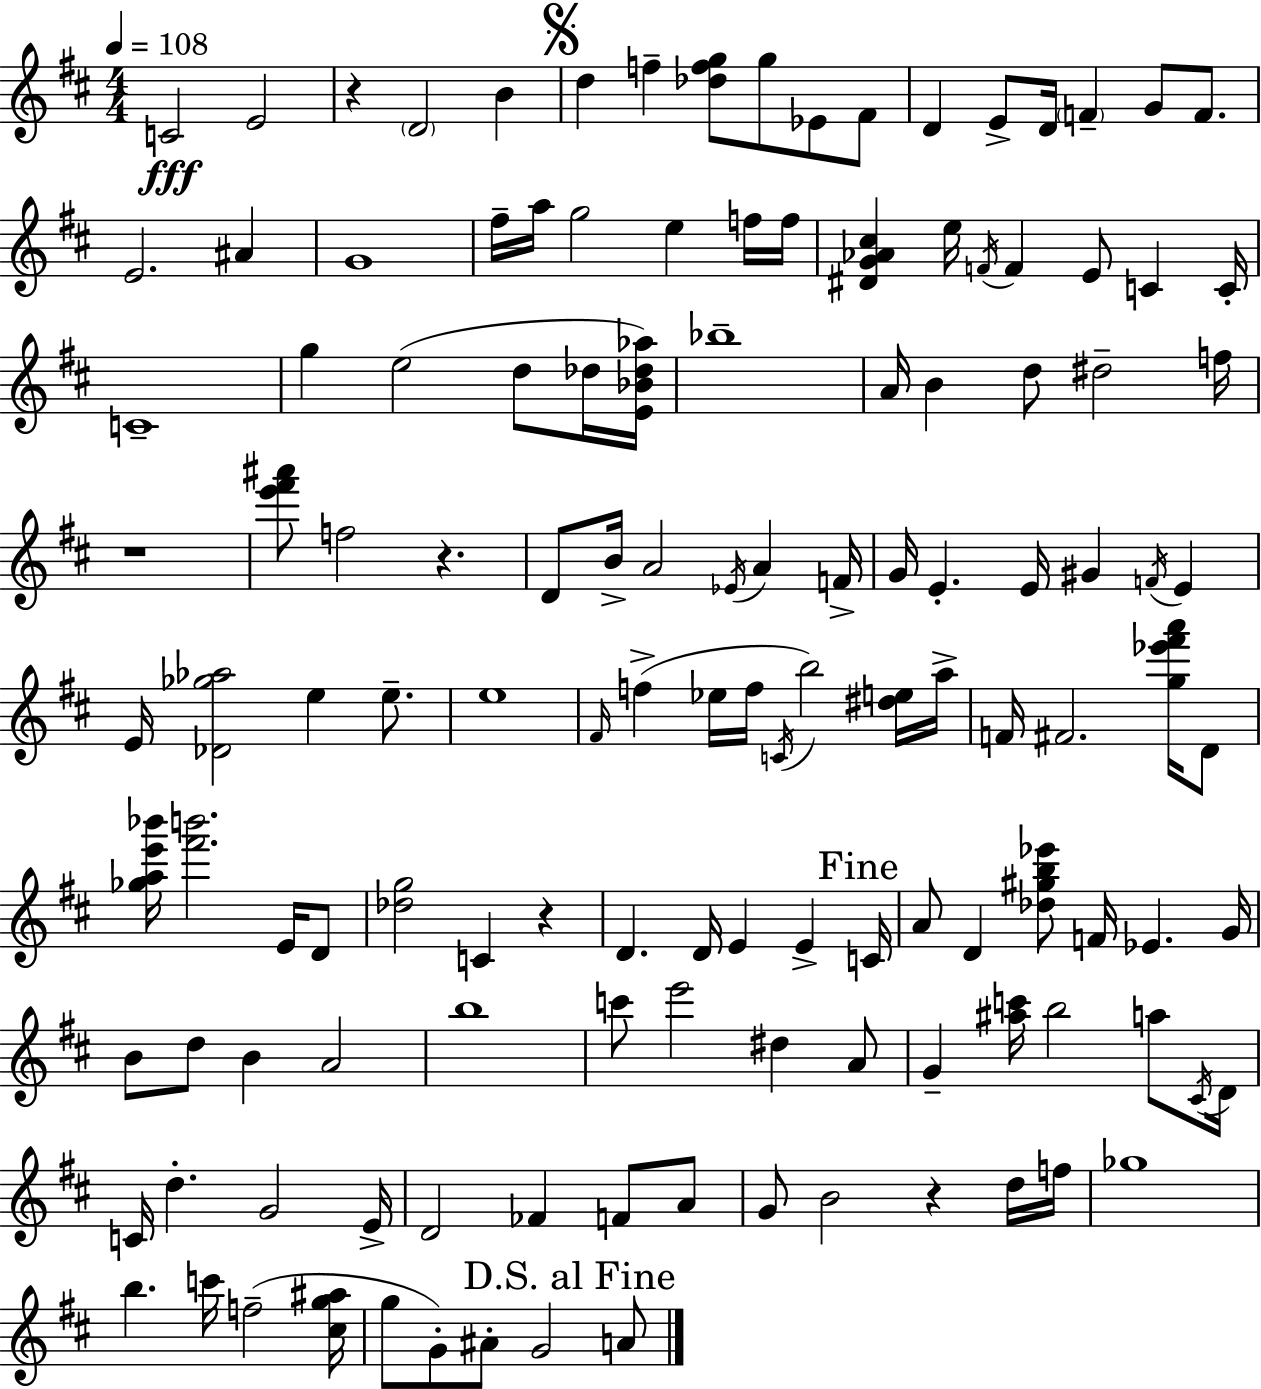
X:1
T:
M:4/4
L:1/8
Q:1/4=108
K:D
!fff!=C4 E4 | z2 D4 B2 !segno!| d2 !tenuto!=f2 [_d=fg] g _E ^F | D2 !accent!E D/2 !tenuto!=F2 G =F3/2 |
E6 ^A2 | G8 | !tenuto!f/2 a/2 g4 e2 =f/2 =f/2 | [^DG_Ac]2 e/2 {/=F/2} =F2 E =C2 .=C/2 |
!tenuto!=C8 | g2 (e4 d _d/2 [E_B_d_a]/2) | !tenuto!_b8 | A/2 B2 d !tenuto!^d4 =f/2 |
z8 | [e'f'^a'] =f4 z3 | D !accent!B/2 A4 {/_E/2} A2 !accent!=F/2 | G/2 .E3 E/2 ^G2 {/=F/2} E2 |
E/2 [_D_g_a]4 e2 !tenuto!e3/2 | e8 | {F/2} (!accent!=f2 _e/2 =f/2 {/=C/2} b4) [^d=e]/2 !accent!a/2 | =F/2 ^F6 [g_e'^f'a']/2 D |
[_gae'_b']/2 [f'=b']6 E/2 D | [_dg]4 =C2 z2 | D3 D/2 E2 !accent!E2 =C/2 "^Fine"| A D2 [_d^gb_e'] =F/2 _E3 =G/2 |
B d B2 A4 | b8 | =c' e'4 ^d2 A | !tenuto!G2 [^a=c']/2 b4 =a {/^C/2} D/2 |
=C/2 .d3 G4 !accent!E/2 | D4 _F2 =F A | G B4 z2 d/2 =f/2 | _g8 |
b3 =c'/2 (!tenuto!=f4 [^cg^a]/2 | g .G) .^A G4 =A "^D.S. al Fine"|]